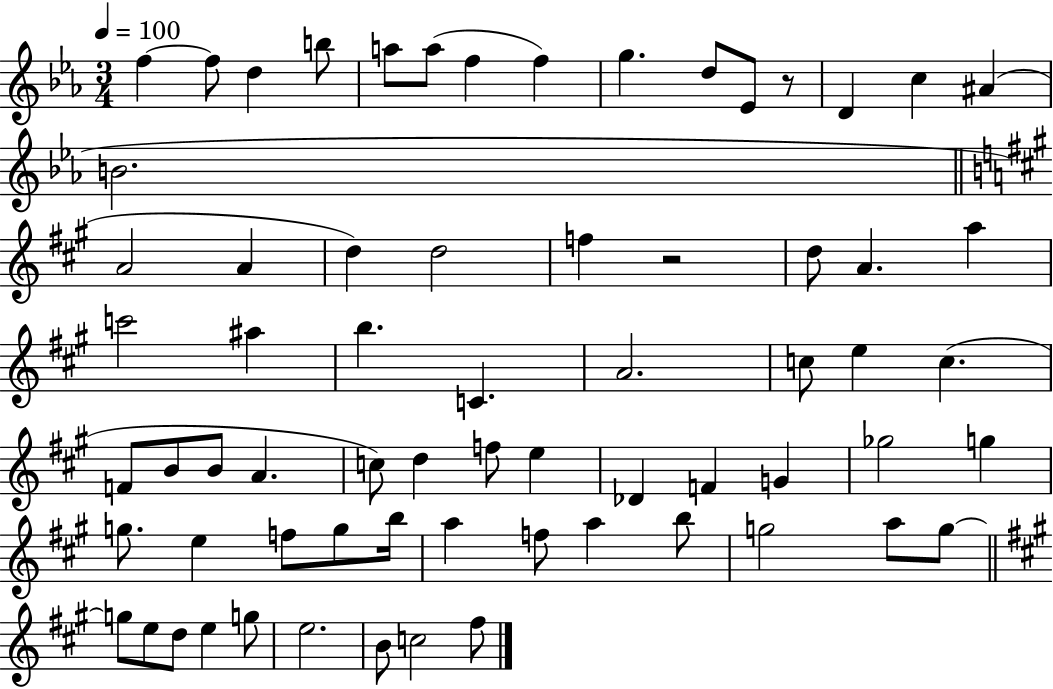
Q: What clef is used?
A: treble